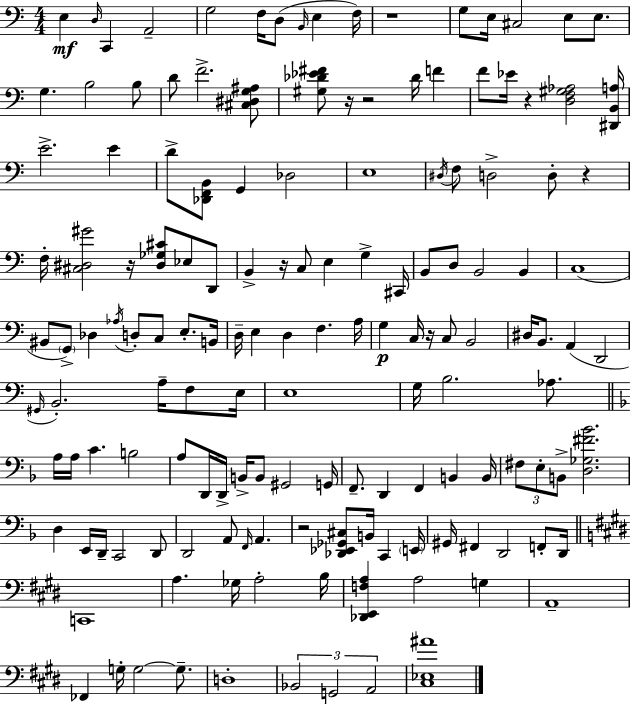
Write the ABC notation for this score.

X:1
T:
M:4/4
L:1/8
K:C clef=bass
!mf!E,2 {D,/2} C,,2 !tenuto!A,,4 | G,4 F,/2 (D, {B,,/2} E,2 F,/2) | z8 | G, E,/2 ^C,4 E, E,3/2 |
G,3 B,4 B, | D !accent!F6 [^C,^D,G,^A,] | [^G,_D_E^F] z/2 z4 _D/2 =F2 | F _E/2 z2 [D,F,^G,_A,]4 [^D,,B,,=A,]/2 |
!accent!E6 E2 | !accent!D [_D,,F,,B,,] G,,2 _D,4 | E,8 | {/^D,/2} F, !accent!=D,4 .=D, z2 |
.F,/2 [^C,^D,^G]4 z/2 [^D,_G,^C] _E, =D,, | !accent!B,,2 z/2 C, E,2 !accent!G,2 ^C,,/2 | B,, D, B,,4 B,,2 | (C,8 |
^B,, !accent!G,,) _D,2 {/_A,/2} .=D, C, .E,3/2 =B,,/2 | !tenuto!D,/2 E,2 D,2 F,3 A,/2 | !p!G,2 C,/2 z/2 C, B,,4 | ^D,/2 B,,3/2 (A,,2 =D,,4 |
{^G,,/2} .B,,6) !tenuto!A,/2 F, E,/2 | E,8 | G,/2 B,6 _A,3/2 ||
K:Dm clef=bass
A,/2 A,/2 C3 =B,4 | A, D,,/2 !accent!D,,/2 !accent!=B,,/2 =B,, ^G,,4 =G,,/2 | !tenuto!F,,3/2 D,,2 F,,2 =B,,2 =B,,/2 | (3^F, .E, !accent!=B,, [D,_G,^F_B]6 |
D,2 E,,/2 !tenuto!D,,/2 C,,4 D,, | D,,4 A,, {F,,/2} A,,3 | z4 [_D,,_E,,_G,,^C,] =B,,/2 =C,,2 =E,,/2 | ^G,,/2 ^F,,2 D,,4 .=F,, D,,/2 ||
K:E clef=bass
=C,,8 | A,3 _G,/2 .A,4 B,/2 | [_D,,E,,=F,A,]2 A,4 =G,2 | !tenuto!A,,8 |
_F,,2 .=G,/2 =G,4- !tenuto!=G,3/2 | .=D,8 | (3_B,,4 =G,,4 A,,4 | [C,_E,^A]8 |]